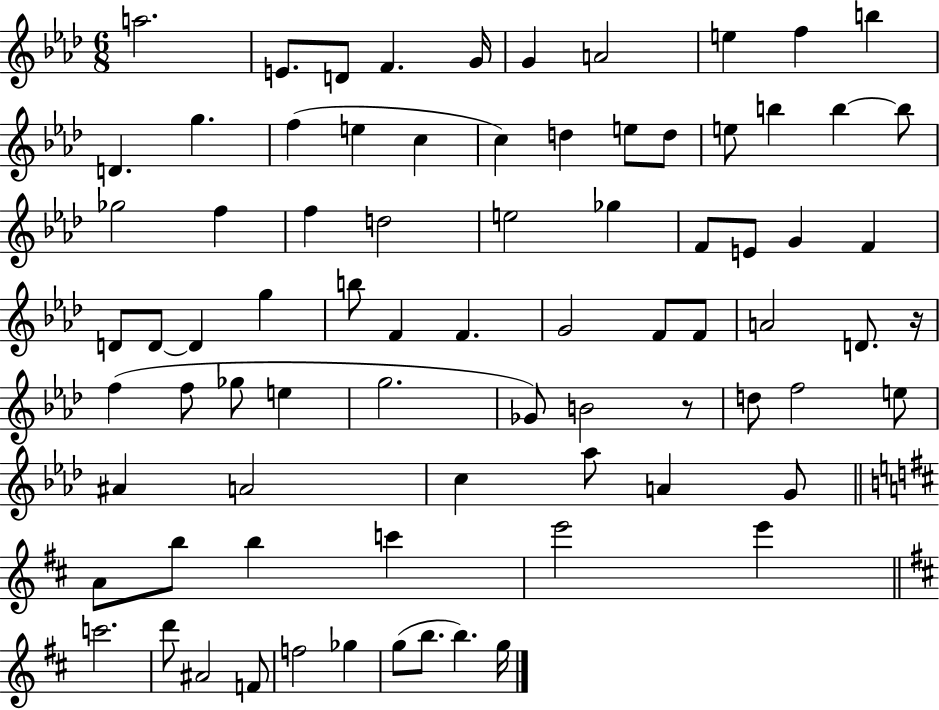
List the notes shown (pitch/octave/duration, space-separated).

A5/h. E4/e. D4/e F4/q. G4/s G4/q A4/h E5/q F5/q B5/q D4/q. G5/q. F5/q E5/q C5/q C5/q D5/q E5/e D5/e E5/e B5/q B5/q B5/e Gb5/h F5/q F5/q D5/h E5/h Gb5/q F4/e E4/e G4/q F4/q D4/e D4/e D4/q G5/q B5/e F4/q F4/q. G4/h F4/e F4/e A4/h D4/e. R/s F5/q F5/e Gb5/e E5/q G5/h. Gb4/e B4/h R/e D5/e F5/h E5/e A#4/q A4/h C5/q Ab5/e A4/q G4/e A4/e B5/e B5/q C6/q E6/h E6/q C6/h. D6/e A#4/h F4/e F5/h Gb5/q G5/e B5/e. B5/q. G5/s